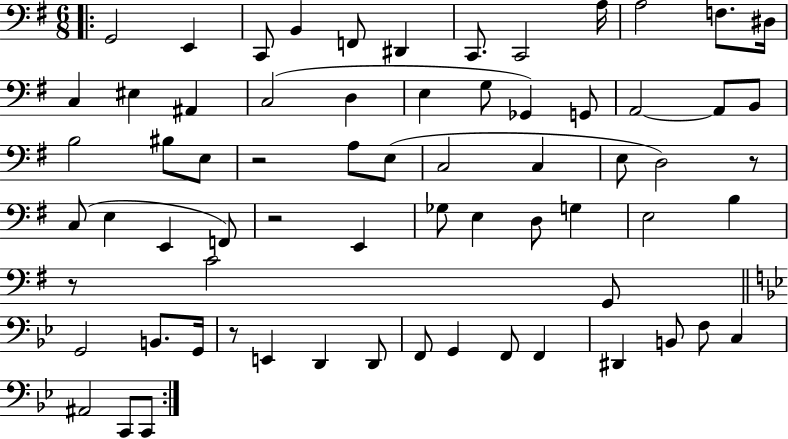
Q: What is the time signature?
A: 6/8